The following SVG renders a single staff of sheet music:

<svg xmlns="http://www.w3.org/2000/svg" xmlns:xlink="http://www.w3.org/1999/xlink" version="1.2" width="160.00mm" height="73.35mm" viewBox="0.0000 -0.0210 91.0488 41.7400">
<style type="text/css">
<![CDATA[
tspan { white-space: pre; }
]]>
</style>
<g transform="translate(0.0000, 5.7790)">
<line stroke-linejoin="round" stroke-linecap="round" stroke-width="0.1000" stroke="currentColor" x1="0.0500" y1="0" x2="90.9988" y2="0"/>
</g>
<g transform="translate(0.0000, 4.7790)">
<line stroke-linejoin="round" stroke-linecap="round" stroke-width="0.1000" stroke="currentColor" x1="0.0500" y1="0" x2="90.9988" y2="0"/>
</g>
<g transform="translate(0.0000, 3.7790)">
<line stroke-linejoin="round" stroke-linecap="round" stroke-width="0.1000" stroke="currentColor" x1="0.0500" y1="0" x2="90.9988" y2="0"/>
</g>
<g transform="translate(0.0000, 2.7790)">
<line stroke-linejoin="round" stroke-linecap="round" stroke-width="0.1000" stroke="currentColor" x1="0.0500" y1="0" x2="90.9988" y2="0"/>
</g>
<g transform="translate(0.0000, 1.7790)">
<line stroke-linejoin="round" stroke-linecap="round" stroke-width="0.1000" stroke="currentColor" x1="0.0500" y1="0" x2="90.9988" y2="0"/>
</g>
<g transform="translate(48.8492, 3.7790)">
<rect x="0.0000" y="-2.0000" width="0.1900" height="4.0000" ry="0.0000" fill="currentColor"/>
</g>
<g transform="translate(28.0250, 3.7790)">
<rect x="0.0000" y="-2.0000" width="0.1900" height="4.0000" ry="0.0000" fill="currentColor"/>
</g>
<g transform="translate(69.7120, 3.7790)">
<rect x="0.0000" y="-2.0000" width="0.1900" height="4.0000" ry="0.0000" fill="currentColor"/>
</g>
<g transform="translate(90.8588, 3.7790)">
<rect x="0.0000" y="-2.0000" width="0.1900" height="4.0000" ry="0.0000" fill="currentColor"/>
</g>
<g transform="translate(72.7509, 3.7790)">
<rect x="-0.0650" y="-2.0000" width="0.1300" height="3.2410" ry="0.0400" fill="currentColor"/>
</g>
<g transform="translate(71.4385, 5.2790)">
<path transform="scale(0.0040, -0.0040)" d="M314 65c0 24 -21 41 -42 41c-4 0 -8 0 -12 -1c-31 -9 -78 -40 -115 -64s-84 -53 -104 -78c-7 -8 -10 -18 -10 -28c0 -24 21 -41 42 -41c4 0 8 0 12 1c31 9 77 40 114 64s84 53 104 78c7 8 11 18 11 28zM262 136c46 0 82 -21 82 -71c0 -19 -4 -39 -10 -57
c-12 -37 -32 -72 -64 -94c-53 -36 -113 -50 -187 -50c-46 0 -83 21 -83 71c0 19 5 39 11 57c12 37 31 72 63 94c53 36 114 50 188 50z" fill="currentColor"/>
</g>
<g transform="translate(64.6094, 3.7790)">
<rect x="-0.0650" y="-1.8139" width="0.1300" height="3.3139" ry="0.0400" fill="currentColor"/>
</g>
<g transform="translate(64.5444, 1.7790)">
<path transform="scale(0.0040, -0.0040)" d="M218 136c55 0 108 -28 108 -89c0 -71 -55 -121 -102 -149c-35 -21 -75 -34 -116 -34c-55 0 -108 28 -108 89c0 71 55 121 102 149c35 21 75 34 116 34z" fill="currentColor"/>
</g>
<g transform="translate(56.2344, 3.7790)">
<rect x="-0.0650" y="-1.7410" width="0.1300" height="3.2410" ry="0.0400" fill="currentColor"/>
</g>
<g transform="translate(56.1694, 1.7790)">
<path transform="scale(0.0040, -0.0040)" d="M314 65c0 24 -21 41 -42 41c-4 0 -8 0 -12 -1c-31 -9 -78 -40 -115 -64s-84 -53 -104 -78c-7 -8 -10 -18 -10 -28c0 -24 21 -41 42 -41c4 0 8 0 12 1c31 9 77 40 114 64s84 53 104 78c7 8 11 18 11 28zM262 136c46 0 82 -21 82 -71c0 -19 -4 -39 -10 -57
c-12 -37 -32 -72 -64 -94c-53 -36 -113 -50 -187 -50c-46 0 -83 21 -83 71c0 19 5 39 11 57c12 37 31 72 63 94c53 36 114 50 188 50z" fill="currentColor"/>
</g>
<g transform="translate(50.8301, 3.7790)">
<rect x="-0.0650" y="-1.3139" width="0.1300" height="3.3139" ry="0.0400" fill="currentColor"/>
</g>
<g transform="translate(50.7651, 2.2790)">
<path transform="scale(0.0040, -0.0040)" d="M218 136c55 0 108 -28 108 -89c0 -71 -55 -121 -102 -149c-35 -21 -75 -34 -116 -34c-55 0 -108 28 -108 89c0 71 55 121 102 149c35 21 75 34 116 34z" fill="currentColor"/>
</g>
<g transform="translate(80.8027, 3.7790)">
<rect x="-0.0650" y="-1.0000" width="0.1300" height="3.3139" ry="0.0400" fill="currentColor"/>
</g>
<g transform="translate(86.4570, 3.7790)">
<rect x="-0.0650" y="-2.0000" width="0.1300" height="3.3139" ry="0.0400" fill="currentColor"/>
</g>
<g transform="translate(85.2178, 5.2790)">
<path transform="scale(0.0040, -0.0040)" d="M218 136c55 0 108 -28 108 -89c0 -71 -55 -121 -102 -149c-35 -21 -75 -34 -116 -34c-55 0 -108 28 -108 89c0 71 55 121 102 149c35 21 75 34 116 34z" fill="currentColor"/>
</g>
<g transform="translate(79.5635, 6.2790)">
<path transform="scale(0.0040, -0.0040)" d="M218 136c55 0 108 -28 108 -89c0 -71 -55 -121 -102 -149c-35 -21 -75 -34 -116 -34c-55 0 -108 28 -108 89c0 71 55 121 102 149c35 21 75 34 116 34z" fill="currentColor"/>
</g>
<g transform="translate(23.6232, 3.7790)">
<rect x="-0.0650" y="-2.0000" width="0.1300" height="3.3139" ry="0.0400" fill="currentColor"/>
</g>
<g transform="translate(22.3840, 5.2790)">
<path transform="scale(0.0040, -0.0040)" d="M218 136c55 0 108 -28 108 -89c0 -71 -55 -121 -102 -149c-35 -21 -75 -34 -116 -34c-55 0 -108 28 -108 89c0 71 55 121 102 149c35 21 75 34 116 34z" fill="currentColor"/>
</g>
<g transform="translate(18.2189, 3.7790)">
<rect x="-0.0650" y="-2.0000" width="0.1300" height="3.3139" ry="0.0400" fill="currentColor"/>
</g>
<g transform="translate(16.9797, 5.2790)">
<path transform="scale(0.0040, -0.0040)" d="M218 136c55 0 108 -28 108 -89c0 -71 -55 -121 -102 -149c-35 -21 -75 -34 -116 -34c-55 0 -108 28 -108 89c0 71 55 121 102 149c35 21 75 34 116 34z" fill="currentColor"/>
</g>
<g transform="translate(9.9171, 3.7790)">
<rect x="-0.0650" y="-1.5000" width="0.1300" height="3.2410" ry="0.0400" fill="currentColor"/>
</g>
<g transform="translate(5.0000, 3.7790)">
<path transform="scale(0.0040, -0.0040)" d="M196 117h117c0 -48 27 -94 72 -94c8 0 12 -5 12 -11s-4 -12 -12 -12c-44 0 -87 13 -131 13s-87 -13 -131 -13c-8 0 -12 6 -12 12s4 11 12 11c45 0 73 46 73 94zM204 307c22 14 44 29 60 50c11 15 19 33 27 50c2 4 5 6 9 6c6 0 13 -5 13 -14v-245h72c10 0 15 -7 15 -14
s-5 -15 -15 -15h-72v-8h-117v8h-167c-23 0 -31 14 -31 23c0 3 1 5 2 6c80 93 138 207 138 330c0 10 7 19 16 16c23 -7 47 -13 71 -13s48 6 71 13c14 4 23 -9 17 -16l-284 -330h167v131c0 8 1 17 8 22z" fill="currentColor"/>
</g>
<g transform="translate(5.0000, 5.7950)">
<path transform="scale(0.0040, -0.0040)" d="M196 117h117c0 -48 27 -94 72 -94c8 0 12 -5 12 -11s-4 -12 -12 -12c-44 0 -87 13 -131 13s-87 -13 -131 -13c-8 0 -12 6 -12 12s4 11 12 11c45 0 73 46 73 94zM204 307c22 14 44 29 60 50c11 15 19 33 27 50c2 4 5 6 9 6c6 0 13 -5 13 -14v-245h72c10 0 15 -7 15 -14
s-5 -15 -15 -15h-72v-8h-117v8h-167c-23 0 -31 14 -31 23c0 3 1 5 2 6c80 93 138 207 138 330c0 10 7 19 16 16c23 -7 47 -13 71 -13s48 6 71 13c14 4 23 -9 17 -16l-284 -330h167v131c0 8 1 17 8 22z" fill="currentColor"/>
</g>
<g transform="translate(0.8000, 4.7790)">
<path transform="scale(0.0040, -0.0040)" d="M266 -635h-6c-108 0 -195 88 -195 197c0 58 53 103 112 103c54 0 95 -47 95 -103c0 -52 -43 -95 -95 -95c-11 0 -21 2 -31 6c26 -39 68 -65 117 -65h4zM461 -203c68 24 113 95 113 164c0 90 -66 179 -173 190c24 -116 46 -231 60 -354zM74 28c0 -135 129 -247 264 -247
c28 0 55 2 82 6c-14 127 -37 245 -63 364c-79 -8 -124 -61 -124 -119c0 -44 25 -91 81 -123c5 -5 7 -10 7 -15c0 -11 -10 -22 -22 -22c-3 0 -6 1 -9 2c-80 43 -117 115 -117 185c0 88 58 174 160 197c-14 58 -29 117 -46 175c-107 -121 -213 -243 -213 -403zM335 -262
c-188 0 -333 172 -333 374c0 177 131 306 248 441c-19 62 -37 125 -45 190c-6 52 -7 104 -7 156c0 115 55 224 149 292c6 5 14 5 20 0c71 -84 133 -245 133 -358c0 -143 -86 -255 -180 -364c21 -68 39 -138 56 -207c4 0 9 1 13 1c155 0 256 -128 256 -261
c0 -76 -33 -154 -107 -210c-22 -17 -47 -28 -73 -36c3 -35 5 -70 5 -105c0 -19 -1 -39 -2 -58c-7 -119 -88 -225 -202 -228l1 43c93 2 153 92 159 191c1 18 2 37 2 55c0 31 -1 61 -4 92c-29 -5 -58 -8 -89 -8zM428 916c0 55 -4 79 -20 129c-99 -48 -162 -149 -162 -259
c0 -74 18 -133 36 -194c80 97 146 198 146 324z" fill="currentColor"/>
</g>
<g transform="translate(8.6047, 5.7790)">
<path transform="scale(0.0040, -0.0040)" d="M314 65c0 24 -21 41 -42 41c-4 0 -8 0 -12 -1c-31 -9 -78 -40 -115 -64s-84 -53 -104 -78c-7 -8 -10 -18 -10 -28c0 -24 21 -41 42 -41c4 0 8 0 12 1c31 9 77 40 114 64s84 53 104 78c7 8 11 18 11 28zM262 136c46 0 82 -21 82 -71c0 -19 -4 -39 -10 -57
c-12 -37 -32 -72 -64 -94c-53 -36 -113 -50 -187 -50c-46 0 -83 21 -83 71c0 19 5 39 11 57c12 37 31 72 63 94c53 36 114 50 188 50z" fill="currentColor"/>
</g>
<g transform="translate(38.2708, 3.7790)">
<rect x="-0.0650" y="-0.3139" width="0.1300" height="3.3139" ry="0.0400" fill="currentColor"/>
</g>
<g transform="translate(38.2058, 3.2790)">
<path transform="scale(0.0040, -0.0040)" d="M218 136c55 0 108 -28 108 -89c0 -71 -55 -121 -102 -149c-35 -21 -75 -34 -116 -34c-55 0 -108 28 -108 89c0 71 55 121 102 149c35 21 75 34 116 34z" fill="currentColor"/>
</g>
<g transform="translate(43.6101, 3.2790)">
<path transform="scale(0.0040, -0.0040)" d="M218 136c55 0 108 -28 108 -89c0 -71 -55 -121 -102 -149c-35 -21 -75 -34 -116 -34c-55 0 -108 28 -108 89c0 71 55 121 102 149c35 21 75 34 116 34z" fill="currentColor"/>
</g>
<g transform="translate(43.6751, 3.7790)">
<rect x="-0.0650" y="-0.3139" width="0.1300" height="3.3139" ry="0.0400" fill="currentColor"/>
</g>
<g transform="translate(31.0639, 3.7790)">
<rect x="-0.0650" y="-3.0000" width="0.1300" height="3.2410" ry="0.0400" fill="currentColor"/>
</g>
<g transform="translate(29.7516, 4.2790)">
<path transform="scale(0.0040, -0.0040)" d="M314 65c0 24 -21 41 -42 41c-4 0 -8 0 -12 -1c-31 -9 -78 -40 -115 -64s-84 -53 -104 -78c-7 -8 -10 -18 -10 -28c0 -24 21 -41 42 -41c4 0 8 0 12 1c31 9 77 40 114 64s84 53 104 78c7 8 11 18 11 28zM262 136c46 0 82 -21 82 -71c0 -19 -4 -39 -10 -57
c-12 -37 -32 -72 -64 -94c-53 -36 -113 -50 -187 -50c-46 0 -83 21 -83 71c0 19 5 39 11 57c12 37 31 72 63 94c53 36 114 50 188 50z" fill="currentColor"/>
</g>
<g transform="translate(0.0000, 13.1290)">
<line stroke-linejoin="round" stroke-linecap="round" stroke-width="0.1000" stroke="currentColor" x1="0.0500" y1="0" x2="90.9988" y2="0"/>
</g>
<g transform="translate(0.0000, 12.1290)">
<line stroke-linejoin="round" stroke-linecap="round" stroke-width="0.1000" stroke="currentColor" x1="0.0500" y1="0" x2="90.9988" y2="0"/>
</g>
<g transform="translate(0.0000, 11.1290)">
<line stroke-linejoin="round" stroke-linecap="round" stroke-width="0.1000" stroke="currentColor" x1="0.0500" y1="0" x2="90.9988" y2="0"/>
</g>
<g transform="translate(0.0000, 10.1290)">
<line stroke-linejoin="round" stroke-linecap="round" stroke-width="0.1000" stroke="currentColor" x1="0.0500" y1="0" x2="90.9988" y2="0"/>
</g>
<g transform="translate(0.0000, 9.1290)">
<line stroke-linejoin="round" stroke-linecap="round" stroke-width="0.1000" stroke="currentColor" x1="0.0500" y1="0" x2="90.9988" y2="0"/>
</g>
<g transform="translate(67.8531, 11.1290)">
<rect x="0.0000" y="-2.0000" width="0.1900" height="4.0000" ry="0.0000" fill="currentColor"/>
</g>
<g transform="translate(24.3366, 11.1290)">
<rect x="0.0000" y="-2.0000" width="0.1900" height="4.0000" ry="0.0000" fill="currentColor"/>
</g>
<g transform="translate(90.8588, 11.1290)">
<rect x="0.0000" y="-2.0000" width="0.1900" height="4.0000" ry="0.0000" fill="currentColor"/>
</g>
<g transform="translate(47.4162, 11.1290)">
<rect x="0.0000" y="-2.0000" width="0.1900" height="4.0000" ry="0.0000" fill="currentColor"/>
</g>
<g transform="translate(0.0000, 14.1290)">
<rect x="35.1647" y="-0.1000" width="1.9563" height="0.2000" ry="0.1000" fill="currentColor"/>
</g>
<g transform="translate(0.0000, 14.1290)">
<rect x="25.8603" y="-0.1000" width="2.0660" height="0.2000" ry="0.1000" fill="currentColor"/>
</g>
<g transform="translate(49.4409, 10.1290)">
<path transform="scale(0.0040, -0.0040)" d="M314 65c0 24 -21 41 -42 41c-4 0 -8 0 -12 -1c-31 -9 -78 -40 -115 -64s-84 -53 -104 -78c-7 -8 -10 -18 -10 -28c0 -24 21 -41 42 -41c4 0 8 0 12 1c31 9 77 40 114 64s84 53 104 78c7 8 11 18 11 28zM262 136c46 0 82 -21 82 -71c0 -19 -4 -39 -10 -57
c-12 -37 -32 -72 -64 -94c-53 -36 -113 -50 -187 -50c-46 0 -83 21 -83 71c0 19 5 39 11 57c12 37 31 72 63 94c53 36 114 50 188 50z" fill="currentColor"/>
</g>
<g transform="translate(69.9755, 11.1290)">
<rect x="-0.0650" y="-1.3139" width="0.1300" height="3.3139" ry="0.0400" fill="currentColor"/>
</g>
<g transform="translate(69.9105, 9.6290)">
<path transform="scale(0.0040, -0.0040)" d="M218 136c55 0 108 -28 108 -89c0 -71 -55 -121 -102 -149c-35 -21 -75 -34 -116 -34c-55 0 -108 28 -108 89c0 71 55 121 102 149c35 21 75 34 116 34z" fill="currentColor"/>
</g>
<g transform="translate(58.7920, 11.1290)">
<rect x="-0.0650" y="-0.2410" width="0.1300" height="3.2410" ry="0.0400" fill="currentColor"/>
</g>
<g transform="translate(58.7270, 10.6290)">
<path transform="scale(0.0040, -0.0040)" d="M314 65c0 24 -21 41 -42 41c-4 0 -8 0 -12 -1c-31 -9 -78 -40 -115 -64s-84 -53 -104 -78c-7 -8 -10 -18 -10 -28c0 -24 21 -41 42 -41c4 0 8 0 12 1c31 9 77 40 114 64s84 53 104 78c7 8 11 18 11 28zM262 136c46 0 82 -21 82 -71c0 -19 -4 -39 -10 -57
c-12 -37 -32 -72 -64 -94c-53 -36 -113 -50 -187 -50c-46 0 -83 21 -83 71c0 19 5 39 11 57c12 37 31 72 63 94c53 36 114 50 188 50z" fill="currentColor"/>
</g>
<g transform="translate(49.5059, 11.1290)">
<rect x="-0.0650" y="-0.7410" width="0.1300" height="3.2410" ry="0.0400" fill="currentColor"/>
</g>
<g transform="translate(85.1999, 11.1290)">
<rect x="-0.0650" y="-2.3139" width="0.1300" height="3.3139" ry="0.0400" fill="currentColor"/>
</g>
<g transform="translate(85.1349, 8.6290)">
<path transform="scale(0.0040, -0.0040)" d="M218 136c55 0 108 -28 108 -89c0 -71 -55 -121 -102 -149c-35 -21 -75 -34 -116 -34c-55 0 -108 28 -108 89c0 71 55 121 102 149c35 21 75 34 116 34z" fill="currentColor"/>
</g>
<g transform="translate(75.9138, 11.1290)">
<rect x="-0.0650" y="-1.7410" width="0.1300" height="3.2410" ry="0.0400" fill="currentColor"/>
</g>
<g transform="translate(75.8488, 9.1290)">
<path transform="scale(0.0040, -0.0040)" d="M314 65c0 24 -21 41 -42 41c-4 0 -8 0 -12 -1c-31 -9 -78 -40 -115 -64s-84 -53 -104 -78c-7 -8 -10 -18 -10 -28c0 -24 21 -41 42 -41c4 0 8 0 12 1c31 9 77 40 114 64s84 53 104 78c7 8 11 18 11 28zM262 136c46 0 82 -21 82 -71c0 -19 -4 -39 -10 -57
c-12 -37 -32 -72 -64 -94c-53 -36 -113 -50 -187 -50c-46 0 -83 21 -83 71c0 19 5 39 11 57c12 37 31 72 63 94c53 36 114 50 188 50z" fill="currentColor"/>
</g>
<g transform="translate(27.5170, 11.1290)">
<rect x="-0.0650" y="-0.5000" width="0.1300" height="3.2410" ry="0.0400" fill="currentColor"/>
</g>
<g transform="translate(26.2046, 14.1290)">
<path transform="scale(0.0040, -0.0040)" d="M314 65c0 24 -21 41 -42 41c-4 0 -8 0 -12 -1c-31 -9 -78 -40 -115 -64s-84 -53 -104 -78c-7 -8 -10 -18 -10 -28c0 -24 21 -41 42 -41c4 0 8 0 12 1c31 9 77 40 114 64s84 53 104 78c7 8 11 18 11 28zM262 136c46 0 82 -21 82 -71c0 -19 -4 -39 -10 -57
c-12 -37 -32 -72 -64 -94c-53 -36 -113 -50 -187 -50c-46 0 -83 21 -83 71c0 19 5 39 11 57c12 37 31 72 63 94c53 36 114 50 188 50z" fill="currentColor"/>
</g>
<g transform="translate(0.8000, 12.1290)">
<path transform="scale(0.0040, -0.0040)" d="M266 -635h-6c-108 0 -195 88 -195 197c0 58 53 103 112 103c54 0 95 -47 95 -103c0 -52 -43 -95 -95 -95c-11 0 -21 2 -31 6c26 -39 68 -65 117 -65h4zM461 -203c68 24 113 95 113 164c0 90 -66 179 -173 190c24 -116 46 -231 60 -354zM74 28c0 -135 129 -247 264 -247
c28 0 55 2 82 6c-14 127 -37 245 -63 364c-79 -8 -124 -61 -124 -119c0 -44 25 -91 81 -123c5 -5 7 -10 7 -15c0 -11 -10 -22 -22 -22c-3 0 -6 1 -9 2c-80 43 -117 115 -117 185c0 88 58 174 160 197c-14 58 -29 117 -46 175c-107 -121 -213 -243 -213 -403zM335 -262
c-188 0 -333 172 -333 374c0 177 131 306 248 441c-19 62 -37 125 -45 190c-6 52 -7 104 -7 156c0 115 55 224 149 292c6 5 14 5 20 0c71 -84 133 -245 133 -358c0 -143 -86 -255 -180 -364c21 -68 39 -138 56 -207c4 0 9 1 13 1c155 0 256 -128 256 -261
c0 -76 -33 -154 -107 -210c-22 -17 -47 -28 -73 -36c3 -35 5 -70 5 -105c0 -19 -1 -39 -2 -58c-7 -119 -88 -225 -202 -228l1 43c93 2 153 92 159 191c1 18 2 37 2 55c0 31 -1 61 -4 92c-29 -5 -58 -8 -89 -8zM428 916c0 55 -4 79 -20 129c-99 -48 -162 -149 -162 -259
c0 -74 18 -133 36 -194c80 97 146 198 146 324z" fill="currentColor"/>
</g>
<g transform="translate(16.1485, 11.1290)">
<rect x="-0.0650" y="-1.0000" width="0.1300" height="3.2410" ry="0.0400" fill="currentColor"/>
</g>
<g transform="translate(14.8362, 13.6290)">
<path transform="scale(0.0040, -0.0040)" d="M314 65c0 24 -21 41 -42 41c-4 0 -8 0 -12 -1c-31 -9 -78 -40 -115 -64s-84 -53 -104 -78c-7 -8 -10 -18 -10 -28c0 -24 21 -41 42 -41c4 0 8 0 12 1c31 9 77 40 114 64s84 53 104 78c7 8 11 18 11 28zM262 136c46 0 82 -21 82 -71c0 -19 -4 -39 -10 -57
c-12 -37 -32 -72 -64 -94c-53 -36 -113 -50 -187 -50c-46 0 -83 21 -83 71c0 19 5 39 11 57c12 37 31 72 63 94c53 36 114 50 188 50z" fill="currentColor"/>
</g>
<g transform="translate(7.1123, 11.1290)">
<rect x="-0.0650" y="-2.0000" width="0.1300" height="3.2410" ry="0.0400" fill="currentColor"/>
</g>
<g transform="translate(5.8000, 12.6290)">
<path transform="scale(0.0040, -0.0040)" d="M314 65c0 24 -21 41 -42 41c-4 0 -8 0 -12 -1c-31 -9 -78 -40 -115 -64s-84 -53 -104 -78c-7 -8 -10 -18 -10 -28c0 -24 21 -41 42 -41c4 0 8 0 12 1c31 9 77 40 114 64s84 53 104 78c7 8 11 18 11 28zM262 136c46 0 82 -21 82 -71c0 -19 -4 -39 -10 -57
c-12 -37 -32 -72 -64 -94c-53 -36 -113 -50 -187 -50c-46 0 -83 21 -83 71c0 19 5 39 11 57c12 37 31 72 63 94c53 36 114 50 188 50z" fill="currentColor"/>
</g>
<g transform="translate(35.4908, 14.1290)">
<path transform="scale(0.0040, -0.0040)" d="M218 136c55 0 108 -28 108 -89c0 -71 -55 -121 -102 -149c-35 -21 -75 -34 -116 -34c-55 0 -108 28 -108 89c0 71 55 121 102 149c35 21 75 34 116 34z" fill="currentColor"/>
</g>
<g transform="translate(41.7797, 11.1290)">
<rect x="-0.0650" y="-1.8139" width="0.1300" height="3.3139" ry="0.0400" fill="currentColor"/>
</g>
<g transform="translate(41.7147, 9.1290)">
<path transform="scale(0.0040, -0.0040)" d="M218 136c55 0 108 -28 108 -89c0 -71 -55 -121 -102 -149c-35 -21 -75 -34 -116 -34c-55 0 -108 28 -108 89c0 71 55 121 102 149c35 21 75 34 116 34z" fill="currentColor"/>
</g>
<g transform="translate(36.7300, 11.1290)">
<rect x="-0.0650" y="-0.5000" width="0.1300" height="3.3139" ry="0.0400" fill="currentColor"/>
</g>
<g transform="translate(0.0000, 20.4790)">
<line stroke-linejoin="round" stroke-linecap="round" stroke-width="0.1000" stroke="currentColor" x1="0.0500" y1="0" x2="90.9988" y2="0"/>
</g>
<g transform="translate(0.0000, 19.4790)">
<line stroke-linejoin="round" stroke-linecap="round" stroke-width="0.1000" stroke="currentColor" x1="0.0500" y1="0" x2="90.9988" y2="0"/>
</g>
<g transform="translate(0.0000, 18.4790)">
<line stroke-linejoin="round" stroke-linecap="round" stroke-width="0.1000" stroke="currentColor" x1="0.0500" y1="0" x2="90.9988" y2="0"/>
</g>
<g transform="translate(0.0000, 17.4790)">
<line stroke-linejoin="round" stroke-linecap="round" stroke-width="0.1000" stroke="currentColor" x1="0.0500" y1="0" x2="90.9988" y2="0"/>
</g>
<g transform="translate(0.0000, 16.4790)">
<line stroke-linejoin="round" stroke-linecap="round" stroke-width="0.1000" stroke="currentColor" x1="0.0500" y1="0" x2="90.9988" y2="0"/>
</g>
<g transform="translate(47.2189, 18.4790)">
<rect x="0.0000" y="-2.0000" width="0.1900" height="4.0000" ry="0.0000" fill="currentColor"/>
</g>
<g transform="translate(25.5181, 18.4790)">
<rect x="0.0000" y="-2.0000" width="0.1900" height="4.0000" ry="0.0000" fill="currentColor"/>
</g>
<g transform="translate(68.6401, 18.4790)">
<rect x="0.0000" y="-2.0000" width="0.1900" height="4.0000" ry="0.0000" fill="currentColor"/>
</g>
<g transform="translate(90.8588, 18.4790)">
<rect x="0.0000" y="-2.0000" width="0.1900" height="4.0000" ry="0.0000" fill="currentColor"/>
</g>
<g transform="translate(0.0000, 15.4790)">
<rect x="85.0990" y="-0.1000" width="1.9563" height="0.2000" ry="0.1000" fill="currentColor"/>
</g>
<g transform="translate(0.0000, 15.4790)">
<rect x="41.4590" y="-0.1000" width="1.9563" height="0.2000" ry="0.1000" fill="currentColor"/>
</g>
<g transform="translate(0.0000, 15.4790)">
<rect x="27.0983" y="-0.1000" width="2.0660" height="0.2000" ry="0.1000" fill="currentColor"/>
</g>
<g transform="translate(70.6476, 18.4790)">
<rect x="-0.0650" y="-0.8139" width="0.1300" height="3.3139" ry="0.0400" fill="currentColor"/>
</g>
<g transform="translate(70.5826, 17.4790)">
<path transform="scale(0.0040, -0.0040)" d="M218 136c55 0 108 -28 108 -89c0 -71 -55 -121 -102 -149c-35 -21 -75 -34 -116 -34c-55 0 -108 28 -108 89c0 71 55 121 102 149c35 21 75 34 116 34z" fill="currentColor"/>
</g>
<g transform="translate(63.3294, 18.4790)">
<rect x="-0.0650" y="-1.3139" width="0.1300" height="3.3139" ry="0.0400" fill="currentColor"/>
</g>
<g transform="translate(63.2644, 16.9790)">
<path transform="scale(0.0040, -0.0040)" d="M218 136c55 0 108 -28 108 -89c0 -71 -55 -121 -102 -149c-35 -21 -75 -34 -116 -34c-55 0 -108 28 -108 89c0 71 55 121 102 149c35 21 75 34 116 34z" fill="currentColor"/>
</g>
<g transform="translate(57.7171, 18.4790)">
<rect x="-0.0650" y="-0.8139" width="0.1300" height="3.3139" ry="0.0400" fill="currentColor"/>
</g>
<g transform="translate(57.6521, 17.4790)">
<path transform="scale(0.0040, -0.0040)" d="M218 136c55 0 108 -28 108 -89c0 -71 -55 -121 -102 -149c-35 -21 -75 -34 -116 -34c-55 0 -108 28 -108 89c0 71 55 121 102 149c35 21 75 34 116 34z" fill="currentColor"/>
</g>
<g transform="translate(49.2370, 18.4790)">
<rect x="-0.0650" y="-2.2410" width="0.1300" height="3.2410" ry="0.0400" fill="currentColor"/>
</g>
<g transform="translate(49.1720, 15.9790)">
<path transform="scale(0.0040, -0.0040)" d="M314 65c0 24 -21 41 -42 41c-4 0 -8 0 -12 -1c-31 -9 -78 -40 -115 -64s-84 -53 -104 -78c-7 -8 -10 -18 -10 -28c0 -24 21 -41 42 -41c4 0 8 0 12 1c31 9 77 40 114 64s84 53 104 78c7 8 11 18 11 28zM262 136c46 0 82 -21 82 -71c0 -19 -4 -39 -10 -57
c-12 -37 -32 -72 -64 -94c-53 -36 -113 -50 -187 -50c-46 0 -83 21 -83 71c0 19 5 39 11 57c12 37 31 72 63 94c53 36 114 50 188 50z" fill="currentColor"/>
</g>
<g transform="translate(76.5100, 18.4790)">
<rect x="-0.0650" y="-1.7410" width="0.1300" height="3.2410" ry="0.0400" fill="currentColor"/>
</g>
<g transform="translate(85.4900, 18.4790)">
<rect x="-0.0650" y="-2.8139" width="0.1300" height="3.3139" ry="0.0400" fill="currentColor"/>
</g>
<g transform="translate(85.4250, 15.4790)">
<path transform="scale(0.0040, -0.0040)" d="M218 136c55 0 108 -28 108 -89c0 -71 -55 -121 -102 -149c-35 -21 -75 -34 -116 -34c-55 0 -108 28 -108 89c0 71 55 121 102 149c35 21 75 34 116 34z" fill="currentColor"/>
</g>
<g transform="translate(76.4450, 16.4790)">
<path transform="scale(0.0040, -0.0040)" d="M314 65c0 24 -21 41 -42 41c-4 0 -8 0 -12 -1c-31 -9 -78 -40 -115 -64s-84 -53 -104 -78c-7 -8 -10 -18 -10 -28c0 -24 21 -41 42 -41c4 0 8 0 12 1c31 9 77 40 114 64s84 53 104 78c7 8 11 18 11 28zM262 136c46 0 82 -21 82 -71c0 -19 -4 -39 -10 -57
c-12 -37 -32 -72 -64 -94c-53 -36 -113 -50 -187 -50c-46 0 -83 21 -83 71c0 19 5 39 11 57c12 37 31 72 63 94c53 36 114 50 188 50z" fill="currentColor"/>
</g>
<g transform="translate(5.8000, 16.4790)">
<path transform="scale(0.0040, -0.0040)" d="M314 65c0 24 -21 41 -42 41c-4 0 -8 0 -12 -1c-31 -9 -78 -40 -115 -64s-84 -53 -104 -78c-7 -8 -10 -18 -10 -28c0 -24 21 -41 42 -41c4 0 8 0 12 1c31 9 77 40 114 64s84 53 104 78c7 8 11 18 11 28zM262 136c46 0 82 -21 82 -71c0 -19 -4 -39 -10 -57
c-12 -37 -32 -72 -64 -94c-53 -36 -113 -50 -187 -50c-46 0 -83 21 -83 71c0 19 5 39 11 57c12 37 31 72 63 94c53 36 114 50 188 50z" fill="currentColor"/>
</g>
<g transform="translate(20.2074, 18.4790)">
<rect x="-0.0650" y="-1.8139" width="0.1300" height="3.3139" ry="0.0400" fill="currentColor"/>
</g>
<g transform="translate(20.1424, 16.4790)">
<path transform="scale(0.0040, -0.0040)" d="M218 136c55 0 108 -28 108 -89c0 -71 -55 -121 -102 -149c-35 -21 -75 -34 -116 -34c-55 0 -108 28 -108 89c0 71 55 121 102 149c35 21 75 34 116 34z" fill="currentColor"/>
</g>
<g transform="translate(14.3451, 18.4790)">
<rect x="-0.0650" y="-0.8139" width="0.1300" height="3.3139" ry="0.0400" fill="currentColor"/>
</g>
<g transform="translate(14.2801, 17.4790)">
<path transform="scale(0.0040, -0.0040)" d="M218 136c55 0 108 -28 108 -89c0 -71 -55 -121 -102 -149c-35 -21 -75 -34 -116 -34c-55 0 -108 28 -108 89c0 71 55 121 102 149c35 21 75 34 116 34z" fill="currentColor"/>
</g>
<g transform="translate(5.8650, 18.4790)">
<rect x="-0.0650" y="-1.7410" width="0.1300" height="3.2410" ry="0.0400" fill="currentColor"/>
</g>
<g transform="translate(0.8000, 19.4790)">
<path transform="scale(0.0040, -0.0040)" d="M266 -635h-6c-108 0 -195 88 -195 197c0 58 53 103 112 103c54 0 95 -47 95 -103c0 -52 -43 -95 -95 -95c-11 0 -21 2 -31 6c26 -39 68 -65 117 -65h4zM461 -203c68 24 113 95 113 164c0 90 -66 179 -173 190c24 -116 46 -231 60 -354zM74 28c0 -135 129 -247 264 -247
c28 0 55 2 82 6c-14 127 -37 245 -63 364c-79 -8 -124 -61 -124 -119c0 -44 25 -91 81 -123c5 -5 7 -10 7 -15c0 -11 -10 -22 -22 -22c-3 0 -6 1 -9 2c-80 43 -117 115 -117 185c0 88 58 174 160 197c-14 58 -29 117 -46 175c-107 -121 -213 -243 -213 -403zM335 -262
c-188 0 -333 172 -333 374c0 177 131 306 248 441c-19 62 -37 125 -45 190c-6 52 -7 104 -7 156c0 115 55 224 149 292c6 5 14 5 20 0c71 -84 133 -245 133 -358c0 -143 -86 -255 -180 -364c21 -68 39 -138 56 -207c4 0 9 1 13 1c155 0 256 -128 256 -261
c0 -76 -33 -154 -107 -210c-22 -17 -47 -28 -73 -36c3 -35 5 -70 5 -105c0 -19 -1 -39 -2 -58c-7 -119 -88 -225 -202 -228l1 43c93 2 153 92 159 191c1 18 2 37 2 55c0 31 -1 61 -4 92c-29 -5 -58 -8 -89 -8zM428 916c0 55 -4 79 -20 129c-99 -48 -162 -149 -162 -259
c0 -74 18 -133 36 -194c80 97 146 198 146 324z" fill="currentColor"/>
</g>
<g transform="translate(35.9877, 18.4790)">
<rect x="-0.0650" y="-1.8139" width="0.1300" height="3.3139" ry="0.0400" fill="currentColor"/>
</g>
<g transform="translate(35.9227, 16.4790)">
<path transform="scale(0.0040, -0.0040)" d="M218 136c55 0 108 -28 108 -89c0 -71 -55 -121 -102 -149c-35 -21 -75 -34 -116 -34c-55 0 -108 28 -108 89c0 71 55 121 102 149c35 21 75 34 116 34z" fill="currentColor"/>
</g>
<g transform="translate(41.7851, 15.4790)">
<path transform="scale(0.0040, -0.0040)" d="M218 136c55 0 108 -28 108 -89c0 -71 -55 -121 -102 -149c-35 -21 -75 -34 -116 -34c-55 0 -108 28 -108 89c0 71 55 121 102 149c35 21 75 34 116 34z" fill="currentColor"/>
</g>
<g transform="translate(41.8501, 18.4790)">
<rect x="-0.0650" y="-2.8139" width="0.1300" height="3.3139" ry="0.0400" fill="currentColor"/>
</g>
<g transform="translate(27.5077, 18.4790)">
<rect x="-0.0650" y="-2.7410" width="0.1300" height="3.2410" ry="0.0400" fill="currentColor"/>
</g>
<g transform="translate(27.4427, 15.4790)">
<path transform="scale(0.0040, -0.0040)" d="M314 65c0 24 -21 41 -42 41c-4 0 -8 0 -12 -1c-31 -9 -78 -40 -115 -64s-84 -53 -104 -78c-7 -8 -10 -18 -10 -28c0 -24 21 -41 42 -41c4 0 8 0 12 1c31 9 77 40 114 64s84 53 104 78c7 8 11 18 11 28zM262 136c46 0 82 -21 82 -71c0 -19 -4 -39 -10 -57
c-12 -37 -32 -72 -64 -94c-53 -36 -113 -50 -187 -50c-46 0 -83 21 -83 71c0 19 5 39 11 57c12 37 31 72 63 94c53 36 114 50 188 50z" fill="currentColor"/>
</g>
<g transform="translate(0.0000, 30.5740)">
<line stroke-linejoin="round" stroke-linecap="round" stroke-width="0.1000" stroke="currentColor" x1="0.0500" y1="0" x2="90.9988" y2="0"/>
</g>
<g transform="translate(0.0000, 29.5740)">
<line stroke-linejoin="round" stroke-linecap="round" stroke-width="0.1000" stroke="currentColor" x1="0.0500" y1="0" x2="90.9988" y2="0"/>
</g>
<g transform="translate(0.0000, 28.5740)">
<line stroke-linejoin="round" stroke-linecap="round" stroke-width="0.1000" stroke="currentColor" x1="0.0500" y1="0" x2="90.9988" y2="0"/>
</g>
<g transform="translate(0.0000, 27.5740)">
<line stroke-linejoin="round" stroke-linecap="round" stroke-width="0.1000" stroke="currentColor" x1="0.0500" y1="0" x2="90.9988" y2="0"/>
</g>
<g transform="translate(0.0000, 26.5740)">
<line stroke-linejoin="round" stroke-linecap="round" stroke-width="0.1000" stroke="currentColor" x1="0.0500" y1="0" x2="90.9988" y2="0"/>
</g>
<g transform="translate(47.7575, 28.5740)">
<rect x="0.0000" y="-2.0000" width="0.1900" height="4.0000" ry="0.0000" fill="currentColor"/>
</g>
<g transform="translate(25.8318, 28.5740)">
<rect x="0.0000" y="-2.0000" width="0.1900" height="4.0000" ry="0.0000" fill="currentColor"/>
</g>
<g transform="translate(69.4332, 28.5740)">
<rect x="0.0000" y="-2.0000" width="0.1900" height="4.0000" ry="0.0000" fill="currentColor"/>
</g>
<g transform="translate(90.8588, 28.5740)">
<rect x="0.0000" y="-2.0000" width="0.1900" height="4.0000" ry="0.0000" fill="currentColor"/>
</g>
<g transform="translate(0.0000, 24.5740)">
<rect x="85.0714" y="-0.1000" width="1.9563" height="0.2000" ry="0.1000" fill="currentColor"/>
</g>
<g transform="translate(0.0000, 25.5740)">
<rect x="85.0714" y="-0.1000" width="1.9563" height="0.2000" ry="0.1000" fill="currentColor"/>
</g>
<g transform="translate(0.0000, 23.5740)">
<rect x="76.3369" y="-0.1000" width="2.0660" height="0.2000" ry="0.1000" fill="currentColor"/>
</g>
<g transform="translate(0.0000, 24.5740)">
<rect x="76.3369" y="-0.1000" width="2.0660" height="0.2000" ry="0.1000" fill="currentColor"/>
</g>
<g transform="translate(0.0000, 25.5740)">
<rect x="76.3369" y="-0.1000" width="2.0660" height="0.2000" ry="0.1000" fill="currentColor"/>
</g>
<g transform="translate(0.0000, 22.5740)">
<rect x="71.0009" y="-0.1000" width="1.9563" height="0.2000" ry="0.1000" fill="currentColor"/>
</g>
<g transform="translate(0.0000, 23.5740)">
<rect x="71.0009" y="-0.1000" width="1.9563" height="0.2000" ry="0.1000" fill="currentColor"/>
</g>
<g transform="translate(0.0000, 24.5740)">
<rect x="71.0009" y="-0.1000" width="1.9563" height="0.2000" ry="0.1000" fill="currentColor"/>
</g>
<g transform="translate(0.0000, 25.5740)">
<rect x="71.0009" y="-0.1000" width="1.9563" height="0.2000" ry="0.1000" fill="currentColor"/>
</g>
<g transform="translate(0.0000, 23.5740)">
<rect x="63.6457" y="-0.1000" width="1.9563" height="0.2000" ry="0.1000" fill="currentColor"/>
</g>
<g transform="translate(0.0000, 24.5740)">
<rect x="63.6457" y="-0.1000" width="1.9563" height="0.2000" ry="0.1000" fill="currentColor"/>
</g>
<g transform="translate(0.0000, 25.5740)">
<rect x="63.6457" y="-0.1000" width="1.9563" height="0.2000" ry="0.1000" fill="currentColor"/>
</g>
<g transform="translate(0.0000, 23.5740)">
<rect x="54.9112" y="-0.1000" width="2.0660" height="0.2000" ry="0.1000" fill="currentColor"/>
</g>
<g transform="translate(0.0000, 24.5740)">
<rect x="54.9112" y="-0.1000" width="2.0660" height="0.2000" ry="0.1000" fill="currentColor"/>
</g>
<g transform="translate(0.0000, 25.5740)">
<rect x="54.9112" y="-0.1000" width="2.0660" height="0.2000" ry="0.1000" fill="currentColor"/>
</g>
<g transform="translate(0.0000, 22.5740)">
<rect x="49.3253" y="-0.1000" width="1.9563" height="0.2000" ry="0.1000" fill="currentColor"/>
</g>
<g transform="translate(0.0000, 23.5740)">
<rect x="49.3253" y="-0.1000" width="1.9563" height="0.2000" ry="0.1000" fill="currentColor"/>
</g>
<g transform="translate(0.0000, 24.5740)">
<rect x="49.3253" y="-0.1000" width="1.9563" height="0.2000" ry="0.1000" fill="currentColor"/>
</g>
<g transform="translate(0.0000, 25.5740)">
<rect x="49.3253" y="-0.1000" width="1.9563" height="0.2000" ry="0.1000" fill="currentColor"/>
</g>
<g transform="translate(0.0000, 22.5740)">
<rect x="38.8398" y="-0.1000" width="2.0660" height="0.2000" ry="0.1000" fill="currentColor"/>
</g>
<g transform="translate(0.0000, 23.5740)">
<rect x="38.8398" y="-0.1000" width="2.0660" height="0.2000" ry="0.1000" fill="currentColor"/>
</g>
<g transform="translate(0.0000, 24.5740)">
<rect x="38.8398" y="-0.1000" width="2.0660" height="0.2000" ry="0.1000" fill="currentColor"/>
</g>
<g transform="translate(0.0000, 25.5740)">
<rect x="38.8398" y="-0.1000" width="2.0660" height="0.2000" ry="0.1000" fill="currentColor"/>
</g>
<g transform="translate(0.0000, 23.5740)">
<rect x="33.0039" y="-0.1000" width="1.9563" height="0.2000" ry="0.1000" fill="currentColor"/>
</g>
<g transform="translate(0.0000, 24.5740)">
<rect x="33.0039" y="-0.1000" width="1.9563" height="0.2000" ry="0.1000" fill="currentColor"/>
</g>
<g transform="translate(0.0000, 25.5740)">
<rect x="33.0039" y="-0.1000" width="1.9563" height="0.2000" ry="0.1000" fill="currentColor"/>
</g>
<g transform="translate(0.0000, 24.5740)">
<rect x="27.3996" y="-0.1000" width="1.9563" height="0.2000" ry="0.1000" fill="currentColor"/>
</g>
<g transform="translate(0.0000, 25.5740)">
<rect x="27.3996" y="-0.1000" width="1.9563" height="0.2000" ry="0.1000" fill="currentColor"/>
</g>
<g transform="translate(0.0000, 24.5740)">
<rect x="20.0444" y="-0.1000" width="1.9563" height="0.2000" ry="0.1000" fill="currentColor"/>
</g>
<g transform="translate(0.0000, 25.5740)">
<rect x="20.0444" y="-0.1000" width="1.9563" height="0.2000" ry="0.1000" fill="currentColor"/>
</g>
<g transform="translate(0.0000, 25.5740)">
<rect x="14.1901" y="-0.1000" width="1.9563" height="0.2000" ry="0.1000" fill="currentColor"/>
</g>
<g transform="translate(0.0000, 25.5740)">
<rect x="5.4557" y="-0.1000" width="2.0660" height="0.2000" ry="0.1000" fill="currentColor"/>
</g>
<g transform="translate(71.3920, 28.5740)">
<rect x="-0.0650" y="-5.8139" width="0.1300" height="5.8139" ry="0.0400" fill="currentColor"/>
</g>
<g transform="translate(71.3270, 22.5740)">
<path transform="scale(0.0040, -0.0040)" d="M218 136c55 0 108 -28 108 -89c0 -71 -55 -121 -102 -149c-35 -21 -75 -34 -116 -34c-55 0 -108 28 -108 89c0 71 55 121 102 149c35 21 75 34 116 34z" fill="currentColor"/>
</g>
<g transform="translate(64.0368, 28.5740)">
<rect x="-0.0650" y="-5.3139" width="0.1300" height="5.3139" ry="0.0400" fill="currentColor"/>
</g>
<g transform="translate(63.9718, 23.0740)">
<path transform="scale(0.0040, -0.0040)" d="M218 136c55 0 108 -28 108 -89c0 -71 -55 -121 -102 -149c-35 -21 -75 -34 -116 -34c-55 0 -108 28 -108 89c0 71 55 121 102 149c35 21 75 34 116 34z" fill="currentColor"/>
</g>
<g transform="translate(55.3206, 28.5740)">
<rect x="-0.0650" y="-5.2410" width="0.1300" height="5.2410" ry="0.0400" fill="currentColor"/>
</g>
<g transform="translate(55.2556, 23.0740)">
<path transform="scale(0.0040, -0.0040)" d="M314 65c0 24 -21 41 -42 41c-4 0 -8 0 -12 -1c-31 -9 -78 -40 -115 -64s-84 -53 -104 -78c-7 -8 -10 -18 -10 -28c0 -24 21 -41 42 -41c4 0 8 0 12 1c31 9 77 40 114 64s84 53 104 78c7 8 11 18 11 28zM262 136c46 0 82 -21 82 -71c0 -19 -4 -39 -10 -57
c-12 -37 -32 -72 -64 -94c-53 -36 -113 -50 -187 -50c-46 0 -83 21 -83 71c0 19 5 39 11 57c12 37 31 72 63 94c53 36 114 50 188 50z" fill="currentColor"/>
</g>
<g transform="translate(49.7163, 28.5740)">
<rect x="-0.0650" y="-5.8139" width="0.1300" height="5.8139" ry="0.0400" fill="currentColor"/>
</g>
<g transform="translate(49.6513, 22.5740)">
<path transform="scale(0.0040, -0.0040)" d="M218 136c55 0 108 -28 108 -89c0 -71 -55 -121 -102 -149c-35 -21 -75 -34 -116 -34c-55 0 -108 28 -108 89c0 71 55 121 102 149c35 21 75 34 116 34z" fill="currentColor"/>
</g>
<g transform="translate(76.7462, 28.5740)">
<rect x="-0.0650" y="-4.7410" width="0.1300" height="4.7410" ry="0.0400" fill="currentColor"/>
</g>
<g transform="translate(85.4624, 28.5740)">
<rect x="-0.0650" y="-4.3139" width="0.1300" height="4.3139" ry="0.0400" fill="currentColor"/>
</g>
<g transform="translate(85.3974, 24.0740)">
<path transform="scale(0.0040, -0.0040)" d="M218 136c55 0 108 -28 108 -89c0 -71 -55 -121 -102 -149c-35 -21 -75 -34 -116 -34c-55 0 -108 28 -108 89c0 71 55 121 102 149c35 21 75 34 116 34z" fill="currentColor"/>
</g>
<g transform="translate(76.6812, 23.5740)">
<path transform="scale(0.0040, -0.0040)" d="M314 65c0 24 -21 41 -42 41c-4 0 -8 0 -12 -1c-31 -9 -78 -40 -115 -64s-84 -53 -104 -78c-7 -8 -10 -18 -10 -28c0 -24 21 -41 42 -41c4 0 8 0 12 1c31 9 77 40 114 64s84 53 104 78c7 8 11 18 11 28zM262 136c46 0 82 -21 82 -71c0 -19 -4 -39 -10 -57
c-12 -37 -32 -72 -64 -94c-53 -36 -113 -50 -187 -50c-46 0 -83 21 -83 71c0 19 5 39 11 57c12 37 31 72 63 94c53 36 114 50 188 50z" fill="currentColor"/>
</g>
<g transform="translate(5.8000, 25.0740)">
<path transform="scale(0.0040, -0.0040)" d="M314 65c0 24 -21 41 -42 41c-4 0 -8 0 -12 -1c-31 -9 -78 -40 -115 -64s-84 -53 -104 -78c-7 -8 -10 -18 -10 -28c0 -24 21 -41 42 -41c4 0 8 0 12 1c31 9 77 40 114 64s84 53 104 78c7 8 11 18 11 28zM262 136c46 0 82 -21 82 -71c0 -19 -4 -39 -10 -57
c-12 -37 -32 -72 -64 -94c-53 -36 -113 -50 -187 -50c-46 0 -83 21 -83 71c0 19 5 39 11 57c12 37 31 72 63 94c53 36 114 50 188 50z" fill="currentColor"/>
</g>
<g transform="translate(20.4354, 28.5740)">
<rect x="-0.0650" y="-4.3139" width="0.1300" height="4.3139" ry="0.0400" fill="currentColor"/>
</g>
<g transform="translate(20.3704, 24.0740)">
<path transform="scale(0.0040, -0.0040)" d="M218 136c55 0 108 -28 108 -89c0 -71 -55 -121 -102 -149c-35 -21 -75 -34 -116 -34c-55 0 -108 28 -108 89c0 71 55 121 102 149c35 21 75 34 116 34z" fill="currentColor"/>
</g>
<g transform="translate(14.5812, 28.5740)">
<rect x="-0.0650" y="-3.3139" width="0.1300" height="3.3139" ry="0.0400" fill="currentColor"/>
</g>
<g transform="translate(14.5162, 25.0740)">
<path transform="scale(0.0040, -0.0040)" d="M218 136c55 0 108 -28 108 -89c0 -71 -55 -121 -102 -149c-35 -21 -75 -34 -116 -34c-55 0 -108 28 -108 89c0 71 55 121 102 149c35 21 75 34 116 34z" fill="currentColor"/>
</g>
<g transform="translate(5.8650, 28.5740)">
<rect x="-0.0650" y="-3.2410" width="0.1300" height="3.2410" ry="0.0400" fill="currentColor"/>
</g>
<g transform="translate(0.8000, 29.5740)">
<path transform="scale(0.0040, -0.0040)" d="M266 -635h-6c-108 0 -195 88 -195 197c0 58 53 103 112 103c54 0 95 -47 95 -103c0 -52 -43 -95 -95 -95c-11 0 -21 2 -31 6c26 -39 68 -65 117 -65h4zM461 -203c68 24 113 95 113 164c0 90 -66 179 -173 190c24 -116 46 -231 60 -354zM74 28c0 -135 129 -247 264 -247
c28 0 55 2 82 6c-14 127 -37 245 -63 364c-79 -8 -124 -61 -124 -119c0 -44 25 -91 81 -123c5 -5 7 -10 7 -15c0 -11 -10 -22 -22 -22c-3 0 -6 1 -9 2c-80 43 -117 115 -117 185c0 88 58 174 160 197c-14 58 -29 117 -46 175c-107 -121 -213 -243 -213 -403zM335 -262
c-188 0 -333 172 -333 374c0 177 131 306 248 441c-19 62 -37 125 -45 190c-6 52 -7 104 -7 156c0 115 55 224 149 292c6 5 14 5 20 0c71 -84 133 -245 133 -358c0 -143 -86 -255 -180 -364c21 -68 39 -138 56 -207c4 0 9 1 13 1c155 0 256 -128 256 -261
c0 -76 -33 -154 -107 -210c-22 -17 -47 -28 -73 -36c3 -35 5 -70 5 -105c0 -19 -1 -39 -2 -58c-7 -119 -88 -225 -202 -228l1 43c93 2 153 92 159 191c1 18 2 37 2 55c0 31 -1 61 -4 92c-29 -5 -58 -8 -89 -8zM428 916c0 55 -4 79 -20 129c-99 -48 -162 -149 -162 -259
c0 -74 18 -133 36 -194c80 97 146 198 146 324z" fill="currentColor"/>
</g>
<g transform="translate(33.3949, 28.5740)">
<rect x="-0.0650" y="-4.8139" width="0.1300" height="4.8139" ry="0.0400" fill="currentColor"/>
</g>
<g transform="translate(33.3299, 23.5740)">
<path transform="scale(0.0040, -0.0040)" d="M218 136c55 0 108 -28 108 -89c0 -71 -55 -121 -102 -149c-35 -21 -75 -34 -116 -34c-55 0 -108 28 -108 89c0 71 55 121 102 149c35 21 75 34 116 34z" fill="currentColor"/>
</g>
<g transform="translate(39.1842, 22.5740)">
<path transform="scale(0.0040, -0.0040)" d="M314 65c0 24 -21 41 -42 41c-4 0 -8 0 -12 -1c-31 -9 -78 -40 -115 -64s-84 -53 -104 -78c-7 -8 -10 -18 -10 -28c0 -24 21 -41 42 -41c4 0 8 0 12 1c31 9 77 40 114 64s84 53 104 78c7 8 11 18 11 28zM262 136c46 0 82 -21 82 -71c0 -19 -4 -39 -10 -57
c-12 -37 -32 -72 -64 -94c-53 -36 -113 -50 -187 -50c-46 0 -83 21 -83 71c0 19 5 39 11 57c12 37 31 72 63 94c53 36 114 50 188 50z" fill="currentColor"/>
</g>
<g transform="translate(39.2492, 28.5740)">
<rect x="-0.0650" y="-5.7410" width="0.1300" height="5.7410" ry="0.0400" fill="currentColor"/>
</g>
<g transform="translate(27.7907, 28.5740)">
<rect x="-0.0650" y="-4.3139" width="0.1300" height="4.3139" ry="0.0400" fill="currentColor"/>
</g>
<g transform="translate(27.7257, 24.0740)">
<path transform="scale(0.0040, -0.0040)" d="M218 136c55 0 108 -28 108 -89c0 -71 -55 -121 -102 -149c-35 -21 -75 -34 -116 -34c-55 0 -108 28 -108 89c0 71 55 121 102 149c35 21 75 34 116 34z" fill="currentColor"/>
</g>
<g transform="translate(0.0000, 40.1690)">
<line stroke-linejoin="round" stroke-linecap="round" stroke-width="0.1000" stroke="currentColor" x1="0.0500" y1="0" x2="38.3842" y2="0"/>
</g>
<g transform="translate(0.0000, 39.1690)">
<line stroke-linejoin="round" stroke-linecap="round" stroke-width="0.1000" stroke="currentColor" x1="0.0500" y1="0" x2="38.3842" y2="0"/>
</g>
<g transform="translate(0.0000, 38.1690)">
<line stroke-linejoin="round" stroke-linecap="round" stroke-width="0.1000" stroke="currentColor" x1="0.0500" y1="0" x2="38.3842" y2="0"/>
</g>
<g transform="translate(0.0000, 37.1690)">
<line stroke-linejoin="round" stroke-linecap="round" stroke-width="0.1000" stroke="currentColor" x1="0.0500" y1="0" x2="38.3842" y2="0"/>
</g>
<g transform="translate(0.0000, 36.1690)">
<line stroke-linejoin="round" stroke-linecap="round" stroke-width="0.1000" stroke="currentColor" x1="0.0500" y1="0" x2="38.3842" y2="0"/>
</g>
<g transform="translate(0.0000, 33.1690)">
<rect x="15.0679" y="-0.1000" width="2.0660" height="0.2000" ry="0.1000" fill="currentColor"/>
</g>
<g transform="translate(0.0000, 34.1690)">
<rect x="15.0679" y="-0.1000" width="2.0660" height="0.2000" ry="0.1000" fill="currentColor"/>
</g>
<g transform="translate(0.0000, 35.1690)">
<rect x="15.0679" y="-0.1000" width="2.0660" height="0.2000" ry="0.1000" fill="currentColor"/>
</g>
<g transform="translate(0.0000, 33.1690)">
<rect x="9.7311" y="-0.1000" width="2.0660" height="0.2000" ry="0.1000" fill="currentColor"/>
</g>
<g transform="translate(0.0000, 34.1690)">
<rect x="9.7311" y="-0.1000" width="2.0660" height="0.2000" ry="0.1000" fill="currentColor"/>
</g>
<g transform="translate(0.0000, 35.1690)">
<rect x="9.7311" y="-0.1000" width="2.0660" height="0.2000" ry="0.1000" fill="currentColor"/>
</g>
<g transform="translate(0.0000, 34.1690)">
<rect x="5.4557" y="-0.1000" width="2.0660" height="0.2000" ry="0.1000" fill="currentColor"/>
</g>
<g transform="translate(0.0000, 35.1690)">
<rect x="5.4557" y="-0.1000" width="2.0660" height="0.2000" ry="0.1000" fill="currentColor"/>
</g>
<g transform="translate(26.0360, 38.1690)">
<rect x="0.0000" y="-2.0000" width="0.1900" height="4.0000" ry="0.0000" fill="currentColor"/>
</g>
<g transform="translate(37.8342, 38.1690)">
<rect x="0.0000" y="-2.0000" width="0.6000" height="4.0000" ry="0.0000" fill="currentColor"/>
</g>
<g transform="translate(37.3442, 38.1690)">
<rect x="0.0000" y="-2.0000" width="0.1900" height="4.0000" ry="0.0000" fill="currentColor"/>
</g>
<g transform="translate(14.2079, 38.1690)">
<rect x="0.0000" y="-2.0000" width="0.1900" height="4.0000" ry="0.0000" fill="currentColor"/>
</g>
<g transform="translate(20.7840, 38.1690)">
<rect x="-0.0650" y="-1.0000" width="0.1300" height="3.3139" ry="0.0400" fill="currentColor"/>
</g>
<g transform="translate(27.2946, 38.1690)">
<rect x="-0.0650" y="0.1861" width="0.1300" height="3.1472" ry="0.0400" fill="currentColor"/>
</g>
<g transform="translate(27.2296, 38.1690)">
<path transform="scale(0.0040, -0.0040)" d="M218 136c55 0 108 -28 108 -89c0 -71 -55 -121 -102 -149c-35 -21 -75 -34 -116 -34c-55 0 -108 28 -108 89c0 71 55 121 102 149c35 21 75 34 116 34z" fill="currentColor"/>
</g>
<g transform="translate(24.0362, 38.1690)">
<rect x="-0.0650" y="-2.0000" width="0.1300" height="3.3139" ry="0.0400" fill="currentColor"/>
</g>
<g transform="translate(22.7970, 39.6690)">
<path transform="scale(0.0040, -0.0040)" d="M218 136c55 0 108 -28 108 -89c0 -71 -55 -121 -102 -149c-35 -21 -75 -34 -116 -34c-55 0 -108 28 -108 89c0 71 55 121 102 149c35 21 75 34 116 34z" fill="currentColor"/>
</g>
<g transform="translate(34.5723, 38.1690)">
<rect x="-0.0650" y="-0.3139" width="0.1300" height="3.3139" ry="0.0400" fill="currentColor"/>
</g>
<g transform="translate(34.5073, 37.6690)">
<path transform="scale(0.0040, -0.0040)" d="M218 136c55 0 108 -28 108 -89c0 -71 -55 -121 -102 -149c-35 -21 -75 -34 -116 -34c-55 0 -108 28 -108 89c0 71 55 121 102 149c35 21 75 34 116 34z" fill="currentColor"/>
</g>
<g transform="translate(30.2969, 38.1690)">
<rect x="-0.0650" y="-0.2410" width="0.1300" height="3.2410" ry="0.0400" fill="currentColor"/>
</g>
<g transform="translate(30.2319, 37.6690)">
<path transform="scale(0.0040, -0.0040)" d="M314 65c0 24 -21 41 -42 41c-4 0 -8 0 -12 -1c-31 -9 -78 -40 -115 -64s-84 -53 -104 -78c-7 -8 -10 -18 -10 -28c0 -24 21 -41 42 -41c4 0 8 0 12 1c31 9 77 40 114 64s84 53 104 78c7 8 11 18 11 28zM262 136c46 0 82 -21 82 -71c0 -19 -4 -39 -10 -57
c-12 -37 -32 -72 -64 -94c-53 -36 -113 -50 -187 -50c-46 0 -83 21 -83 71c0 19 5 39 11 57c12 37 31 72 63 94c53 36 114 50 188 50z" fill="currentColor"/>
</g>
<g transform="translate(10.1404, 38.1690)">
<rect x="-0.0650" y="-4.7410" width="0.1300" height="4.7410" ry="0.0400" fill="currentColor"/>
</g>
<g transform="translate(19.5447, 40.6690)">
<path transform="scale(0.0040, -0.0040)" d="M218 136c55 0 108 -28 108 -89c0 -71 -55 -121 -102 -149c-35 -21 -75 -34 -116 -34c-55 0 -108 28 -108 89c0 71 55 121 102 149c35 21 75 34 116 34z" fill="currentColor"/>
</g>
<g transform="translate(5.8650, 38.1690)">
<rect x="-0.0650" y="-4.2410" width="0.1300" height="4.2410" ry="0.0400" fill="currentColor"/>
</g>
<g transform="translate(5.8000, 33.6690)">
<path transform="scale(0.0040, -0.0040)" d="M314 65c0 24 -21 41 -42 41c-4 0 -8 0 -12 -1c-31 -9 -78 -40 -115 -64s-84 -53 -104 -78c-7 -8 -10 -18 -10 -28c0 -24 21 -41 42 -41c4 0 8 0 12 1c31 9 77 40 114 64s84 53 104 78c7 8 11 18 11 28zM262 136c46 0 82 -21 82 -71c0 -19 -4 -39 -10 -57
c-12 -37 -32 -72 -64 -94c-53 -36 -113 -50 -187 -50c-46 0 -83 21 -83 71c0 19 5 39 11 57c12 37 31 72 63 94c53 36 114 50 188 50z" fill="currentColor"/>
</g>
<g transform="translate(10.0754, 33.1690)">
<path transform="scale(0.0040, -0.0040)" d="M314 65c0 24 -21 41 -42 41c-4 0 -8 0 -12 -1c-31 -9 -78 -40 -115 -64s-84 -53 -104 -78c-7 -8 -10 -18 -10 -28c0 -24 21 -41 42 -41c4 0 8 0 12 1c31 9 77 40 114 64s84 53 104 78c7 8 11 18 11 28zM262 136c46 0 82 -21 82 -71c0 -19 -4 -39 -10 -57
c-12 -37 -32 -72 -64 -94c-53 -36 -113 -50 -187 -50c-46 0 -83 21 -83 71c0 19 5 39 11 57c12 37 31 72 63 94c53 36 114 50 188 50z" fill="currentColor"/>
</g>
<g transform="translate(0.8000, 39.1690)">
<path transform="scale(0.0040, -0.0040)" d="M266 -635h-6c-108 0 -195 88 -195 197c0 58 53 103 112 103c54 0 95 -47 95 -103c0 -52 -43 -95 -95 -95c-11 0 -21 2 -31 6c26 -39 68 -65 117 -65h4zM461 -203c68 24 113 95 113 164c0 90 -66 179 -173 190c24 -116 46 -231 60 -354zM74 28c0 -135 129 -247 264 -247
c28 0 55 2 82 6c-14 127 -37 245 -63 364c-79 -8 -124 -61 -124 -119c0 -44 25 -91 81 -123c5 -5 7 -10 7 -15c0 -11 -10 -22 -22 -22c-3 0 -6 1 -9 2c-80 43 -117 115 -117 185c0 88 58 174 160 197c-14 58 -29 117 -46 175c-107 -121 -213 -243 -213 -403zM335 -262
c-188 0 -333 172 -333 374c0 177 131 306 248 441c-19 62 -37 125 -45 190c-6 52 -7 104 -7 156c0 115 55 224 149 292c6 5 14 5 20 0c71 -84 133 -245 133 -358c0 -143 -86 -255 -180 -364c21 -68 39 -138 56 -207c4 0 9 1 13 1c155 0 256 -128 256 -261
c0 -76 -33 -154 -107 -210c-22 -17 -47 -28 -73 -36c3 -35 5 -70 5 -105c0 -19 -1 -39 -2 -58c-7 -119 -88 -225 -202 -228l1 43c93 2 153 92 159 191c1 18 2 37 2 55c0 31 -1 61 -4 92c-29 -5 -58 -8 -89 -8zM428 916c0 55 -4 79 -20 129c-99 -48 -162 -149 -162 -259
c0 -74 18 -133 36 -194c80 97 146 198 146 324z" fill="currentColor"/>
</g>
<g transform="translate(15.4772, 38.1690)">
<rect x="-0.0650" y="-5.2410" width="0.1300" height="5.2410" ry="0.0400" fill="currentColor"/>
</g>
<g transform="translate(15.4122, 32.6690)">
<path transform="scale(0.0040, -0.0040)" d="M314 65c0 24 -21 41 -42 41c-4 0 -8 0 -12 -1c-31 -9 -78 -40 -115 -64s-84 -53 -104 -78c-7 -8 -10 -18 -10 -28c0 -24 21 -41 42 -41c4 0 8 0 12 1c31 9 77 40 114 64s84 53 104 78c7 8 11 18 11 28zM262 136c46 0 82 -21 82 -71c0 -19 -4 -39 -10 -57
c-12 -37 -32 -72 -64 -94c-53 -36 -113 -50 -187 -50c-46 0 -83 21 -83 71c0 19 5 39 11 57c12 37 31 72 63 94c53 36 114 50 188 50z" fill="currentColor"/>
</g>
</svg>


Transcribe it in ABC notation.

X:1
T:
M:4/4
L:1/8
K:C
E4 F2 F2 | A4 c2 c2 | e2 f4 f2 | F4 D2 F2 |
F4 D4 | C4 C2 f2 | d4 c4 | e2 f4 g2 |
f4 d2 f2 | a4 f2 a2 | g4 d2 e2 | d2 f4 a2 |
b4 b2 d'2 | d'2 e'2 g'4 | g'2 f'4 f'2 | g'2 e'4 d'2 |
d'4 e'4 | f'4 D2 F2 | B2 c4 c2 |]